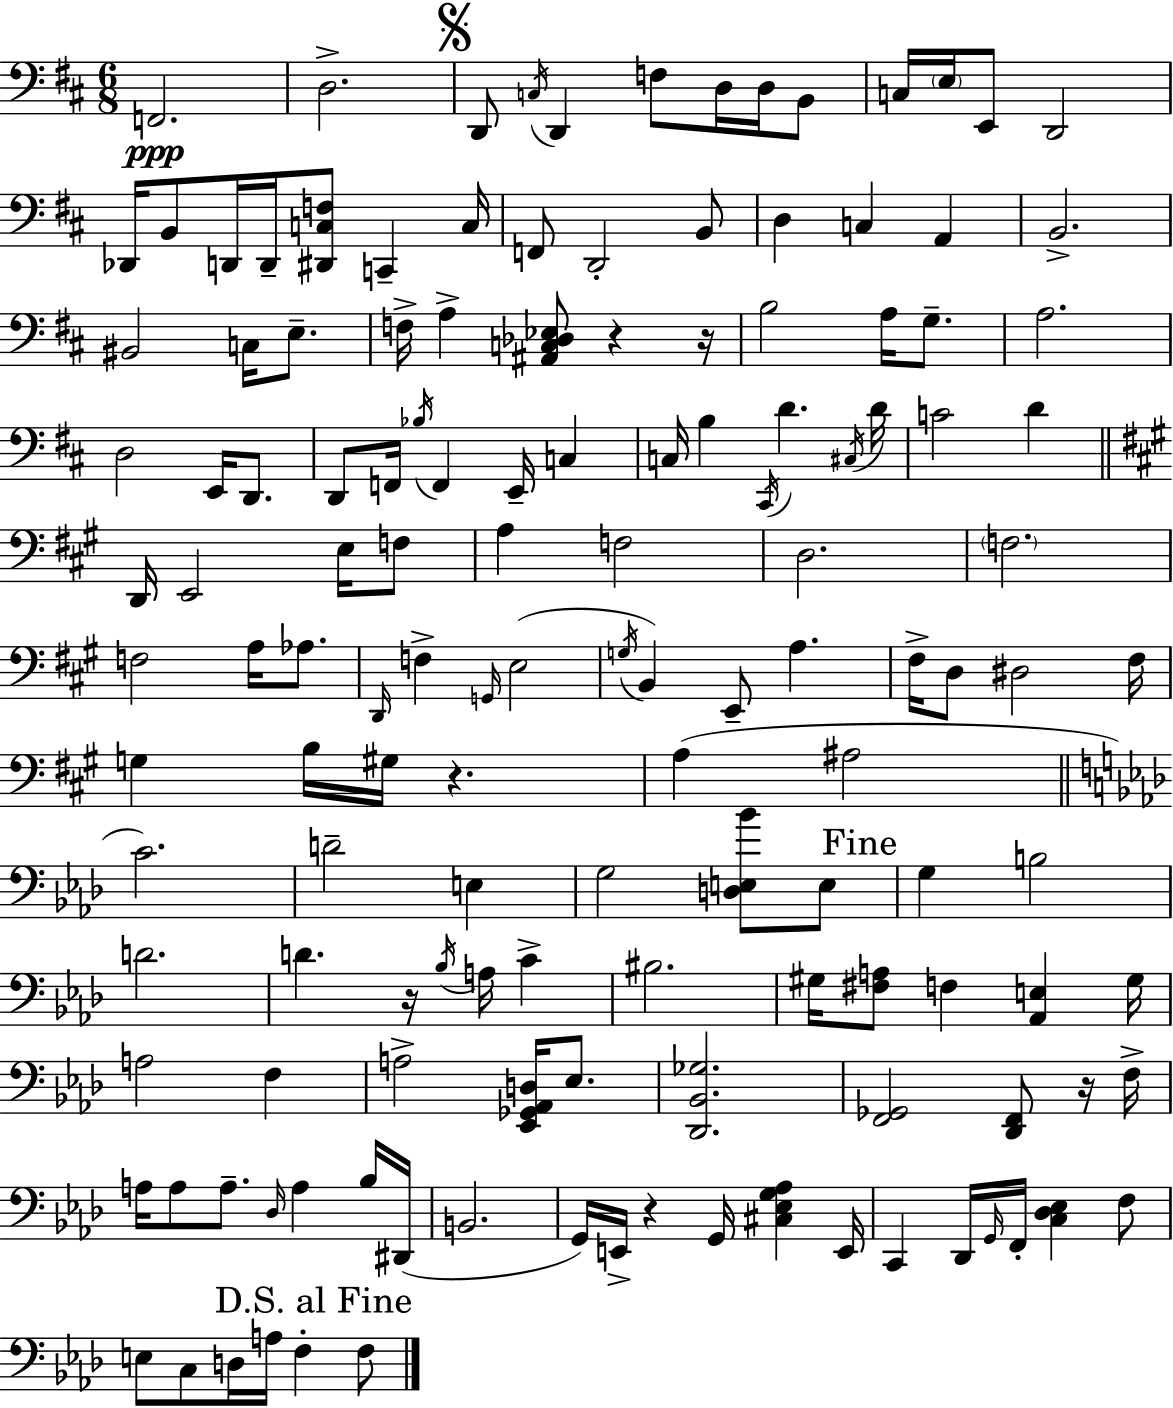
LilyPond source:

{
  \clef bass
  \numericTimeSignature
  \time 6/8
  \key d \major
  f,2.\ppp | d2.-> | \mark \markup { \musicglyph "scripts.segno" } d,8 \acciaccatura { c16 } d,4 f8 d16 d16 b,8 | c16 \parenthesize e16 e,8 d,2 | \break des,16 b,8 d,16 d,16-- <dis, c f>8 c,4-- c16 | f,8 d,2-. b,8 | d4 c4 a,4 | b,2.-> | \break bis,2 c16 e8.-- | f16-> a4-> <ais, c des ees>8 r4 r16 | b2 a16 g8.-- | a2. | \break d2 e,16 d,8. | d,8 f,16 \acciaccatura { bes16 } f,4 e,16-- c4 | c16 b4 \acciaccatura { cis,16 } d'4. \acciaccatura { cis16 } d'16 | c'2 d'4 | \break \bar "||" \break \key a \major d,16 e,2 e16 f8 | a4 f2 | d2. | \parenthesize f2. | \break f2 a16 aes8. | \grace { d,16 } f4-> \grace { g,16 }( e2 | \acciaccatura { g16 } b,4) e,8-- a4. | fis16-> d8 dis2 fis16 | \break g4 b16 gis16 r4. | a4( ais2 | \bar "||" \break \key f \minor c'2.) | d'2-- e4 | g2 <d e bes'>8 e8 | \once \override Score.RehearsalMark.break-visibility = #begin-of-line-invisible \once \override Score.RehearsalMark.self-alignment-X = #RIGHT \mark "Fine" g4 b2 | \break d'2. | d'4. r16 \acciaccatura { bes16 } a16 c'4-> | bis2. | gis16 <fis a>8 f4 <aes, e>4 gis16 | \break a2 f4 | a2-> <ees, ges, aes, d>16 ees8. | <des, bes, ges>2. | <f, ges,>2 <des, f,>8 r16 f16-> | \break a16 a8 a8.-- \grace { des16 } a4 bes16 dis,16( | b,2. | g,16) e,16-> r4 g,16 <cis ees g aes>4 e,16 | c,4 des,16 \grace { g,16 } f,16-. <c des ees>4 f8 | \break e8 c8 d16 a16 f4-. f8 | \once \override Score.RehearsalMark.break-visibility = #begin-of-line-invisible \once \override Score.RehearsalMark.self-alignment-X = #RIGHT \mark "D.S. al Fine" \bar "|."
}